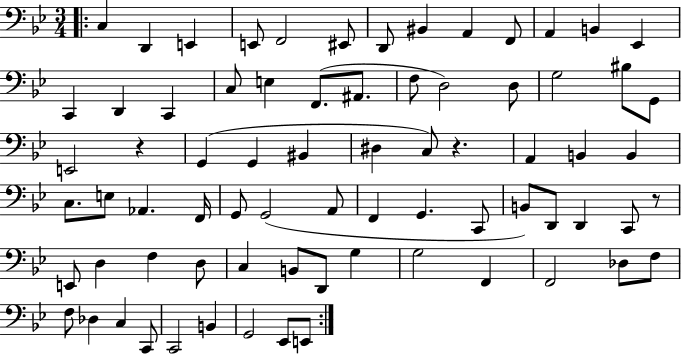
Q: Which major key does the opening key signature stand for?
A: Bb major